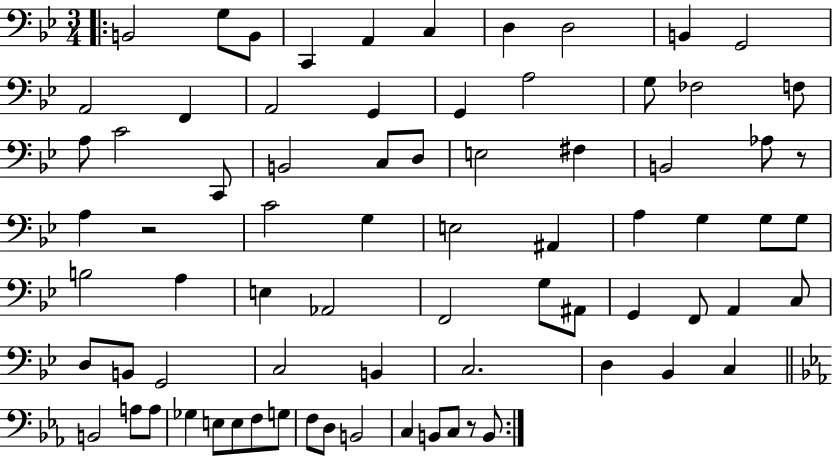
B2/h G3/e B2/e C2/q A2/q C3/q D3/q D3/h B2/q G2/h A2/h F2/q A2/h G2/q G2/q A3/h G3/e Fb3/h F3/e A3/e C4/h C2/e B2/h C3/e D3/e E3/h F#3/q B2/h Ab3/e R/e A3/q R/h C4/h G3/q E3/h A#2/q A3/q G3/q G3/e G3/e B3/h A3/q E3/q Ab2/h F2/h G3/e A#2/e G2/q F2/e A2/q C3/e D3/e B2/e G2/h C3/h B2/q C3/h. D3/q Bb2/q C3/q B2/h A3/e A3/e Gb3/q E3/e E3/e F3/e G3/e F3/e D3/e B2/h C3/q B2/e C3/e R/e B2/e